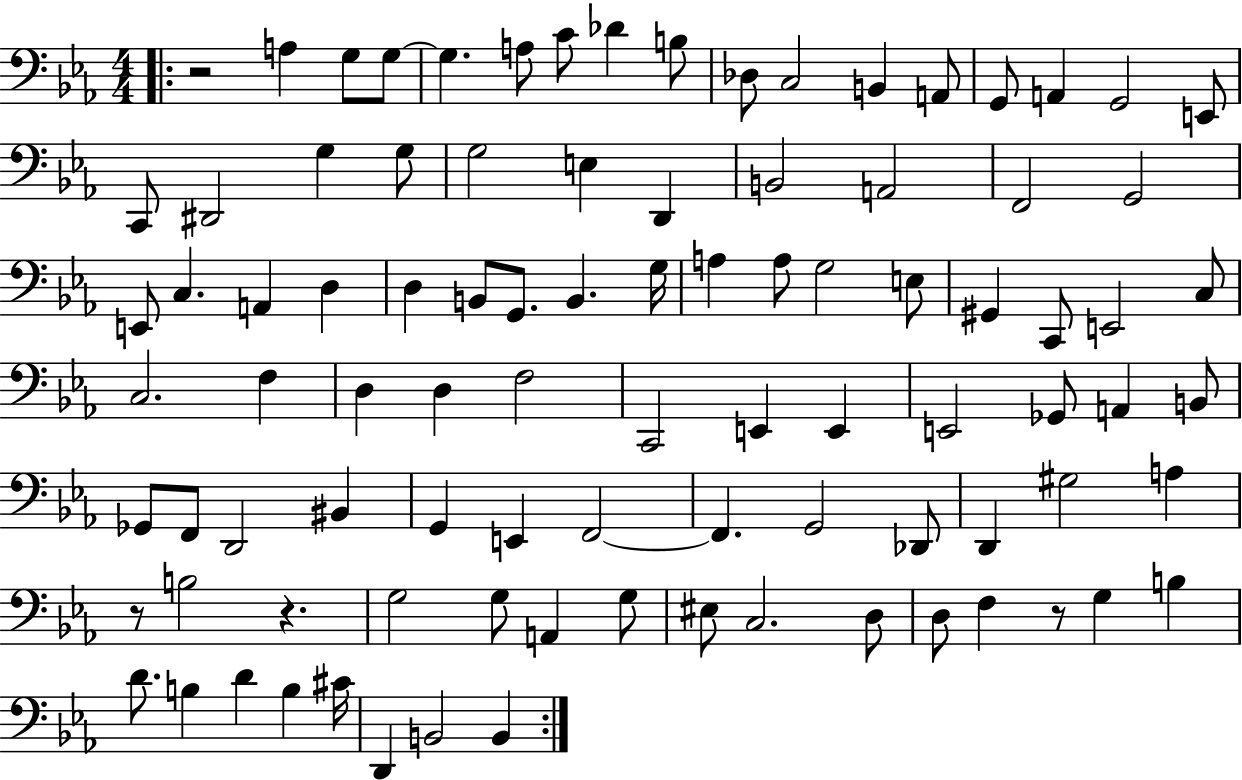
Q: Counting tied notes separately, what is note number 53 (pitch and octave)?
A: E2